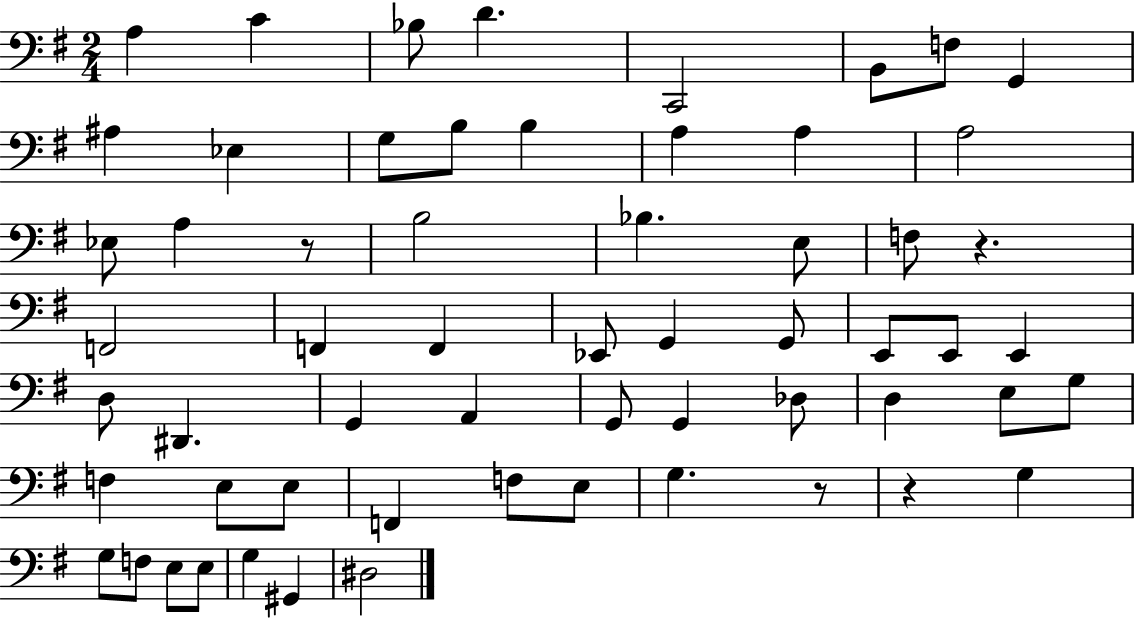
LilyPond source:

{
  \clef bass
  \numericTimeSignature
  \time 2/4
  \key g \major
  a4 c'4 | bes8 d'4. | c,2 | b,8 f8 g,4 | \break ais4 ees4 | g8 b8 b4 | a4 a4 | a2 | \break ees8 a4 r8 | b2 | bes4. e8 | f8 r4. | \break f,2 | f,4 f,4 | ees,8 g,4 g,8 | e,8 e,8 e,4 | \break d8 dis,4. | g,4 a,4 | g,8 g,4 des8 | d4 e8 g8 | \break f4 e8 e8 | f,4 f8 e8 | g4. r8 | r4 g4 | \break g8 f8 e8 e8 | g4 gis,4 | dis2 | \bar "|."
}